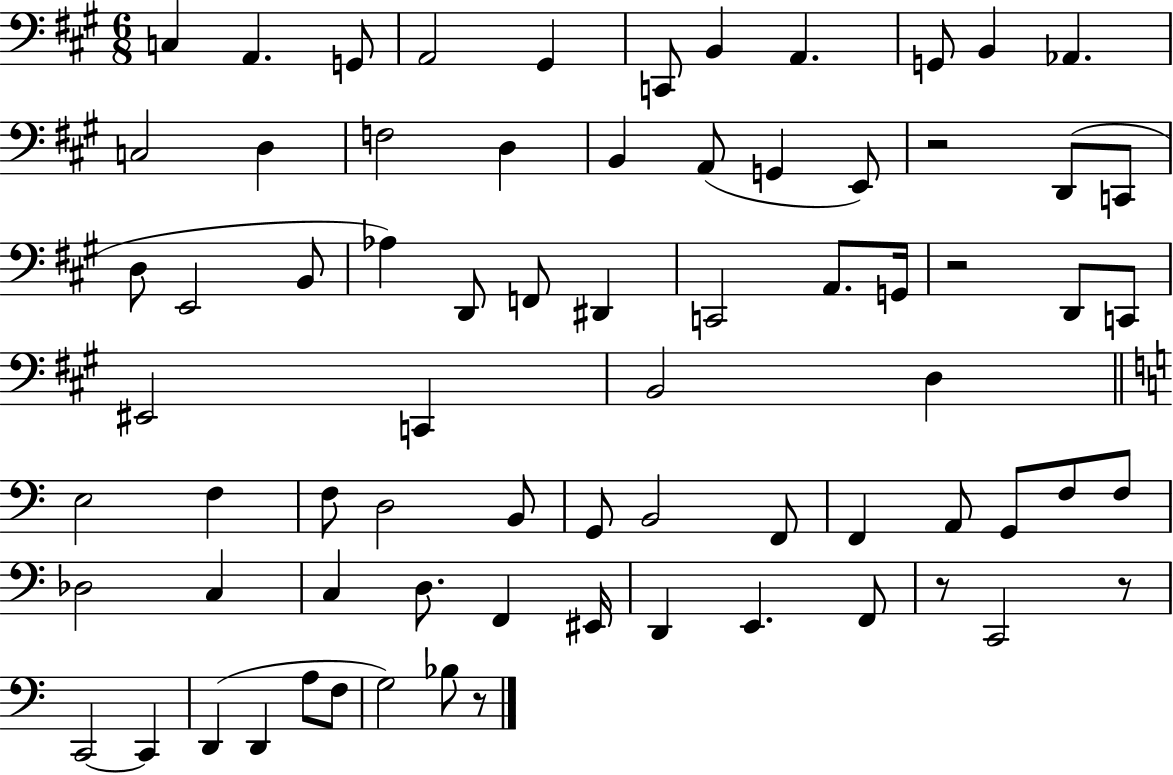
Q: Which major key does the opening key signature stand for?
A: A major